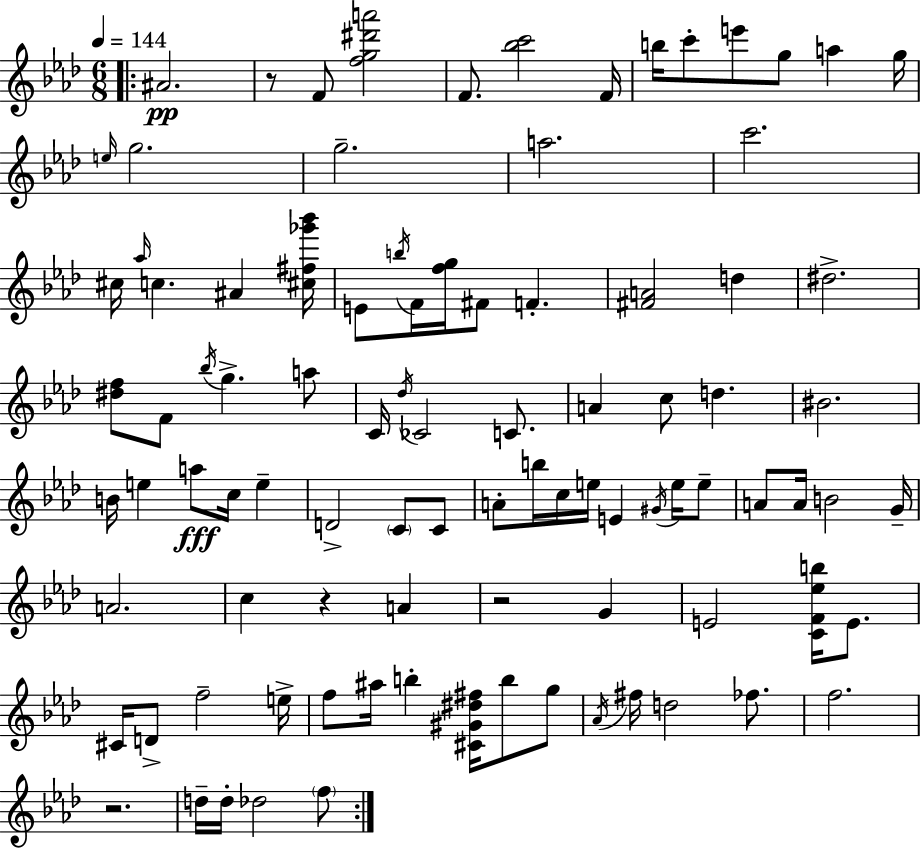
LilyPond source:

{
  \clef treble
  \numericTimeSignature
  \time 6/8
  \key f \minor
  \tempo 4 = 144
  \repeat volta 2 { \bar ".|:" ais'2.\pp | r8 f'8 <f'' g'' dis''' a'''>2 | f'8. <bes'' c'''>2 f'16 | b''16 c'''8-. e'''8 g''8 a''4 g''16 | \break \grace { e''16 } g''2. | g''2.-- | a''2. | c'''2. | \break cis''16 \grace { aes''16 } c''4. ais'4 <cis'' fis'' ges''' bes'''>16 | e'8 \acciaccatura { b''16 } f'16 <f'' g''>16 fis'8 f'4.-. | <fis' a'>2 d''4 | dis''2.-> | \break <dis'' f''>8 f'8 \acciaccatura { bes''16 } g''4.-> a''8 | c'16 \acciaccatura { des''16 } ces'2 c'8. | a'4 c''8 d''4. | bis'2. | \break b'16 e''4 a''8\fff c''16 e''4-- | d'2-> \parenthesize c'8 c'8 | a'8-. b''16 c''16 e''16 e'4 \acciaccatura { gis'16 } e''16 e''8-- | a'8 a'16 b'2 g'16-- | \break a'2. | c''4 r4 a'4 | r2 g'4 | e'2 <c' f' ees'' b''>16 e'8. | \break cis'16 d'8-> f''2-- e''16-> | f''8 ais''16 b''4-. <cis' gis' dis'' fis''>16 b''8 g''8 | \acciaccatura { aes'16 } fis''16 d''2 fes''8. | f''2. | \break r2. | d''16-- d''16-. des''2 \parenthesize f''8 | }
}